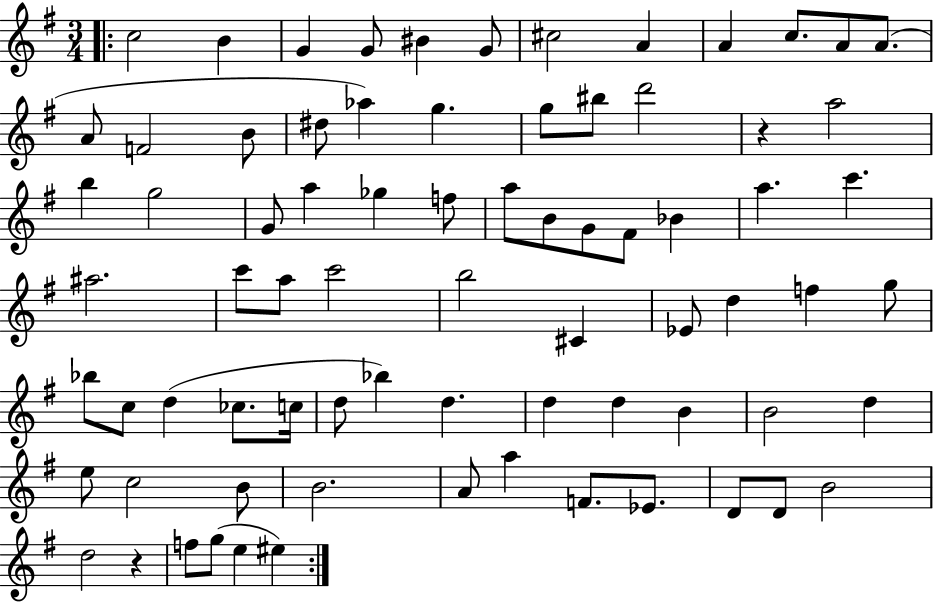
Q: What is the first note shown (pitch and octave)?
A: C5